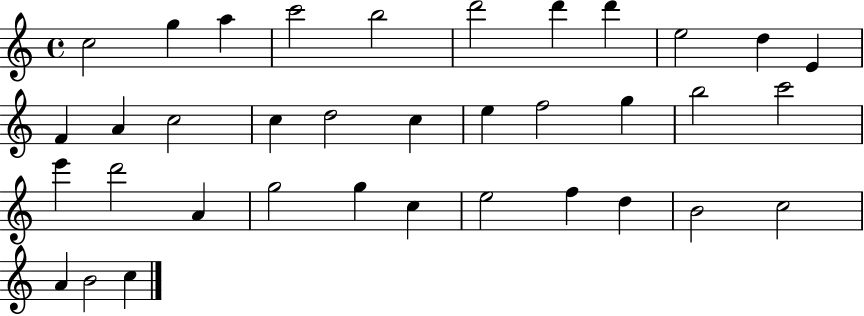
{
  \clef treble
  \time 4/4
  \defaultTimeSignature
  \key c \major
  c''2 g''4 a''4 | c'''2 b''2 | d'''2 d'''4 d'''4 | e''2 d''4 e'4 | \break f'4 a'4 c''2 | c''4 d''2 c''4 | e''4 f''2 g''4 | b''2 c'''2 | \break e'''4 d'''2 a'4 | g''2 g''4 c''4 | e''2 f''4 d''4 | b'2 c''2 | \break a'4 b'2 c''4 | \bar "|."
}